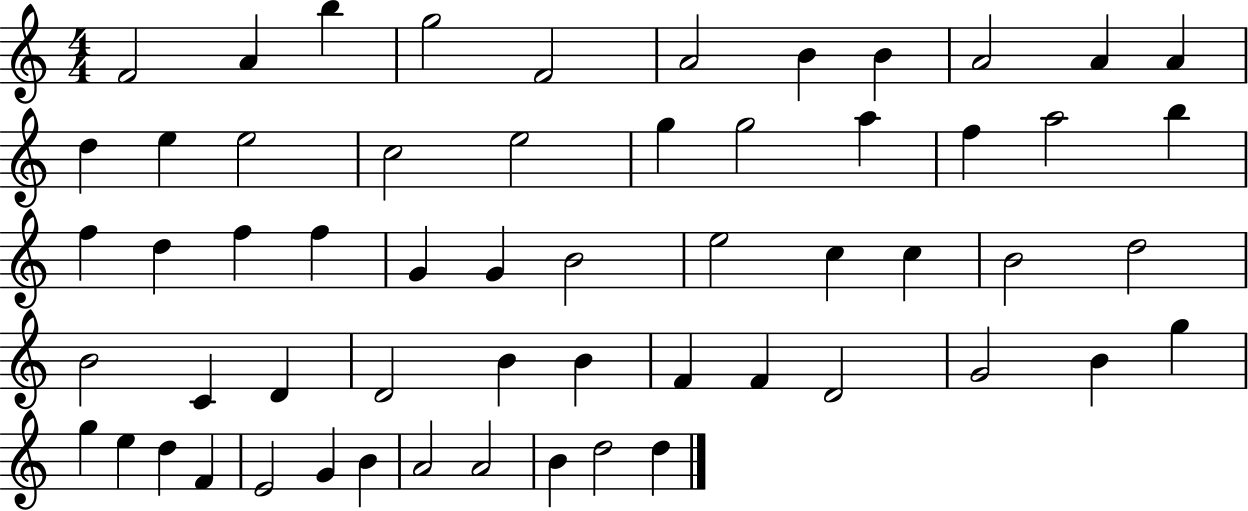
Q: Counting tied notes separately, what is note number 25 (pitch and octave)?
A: F5